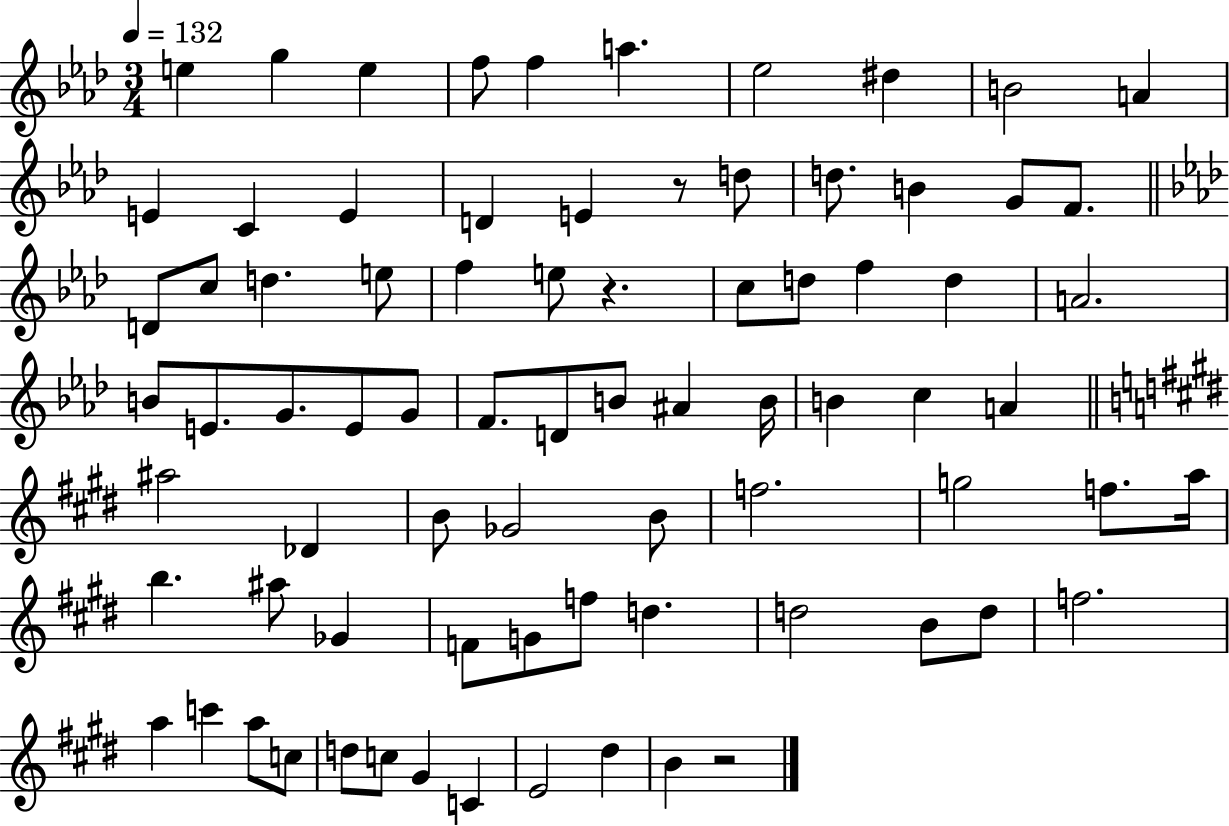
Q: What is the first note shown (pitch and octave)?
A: E5